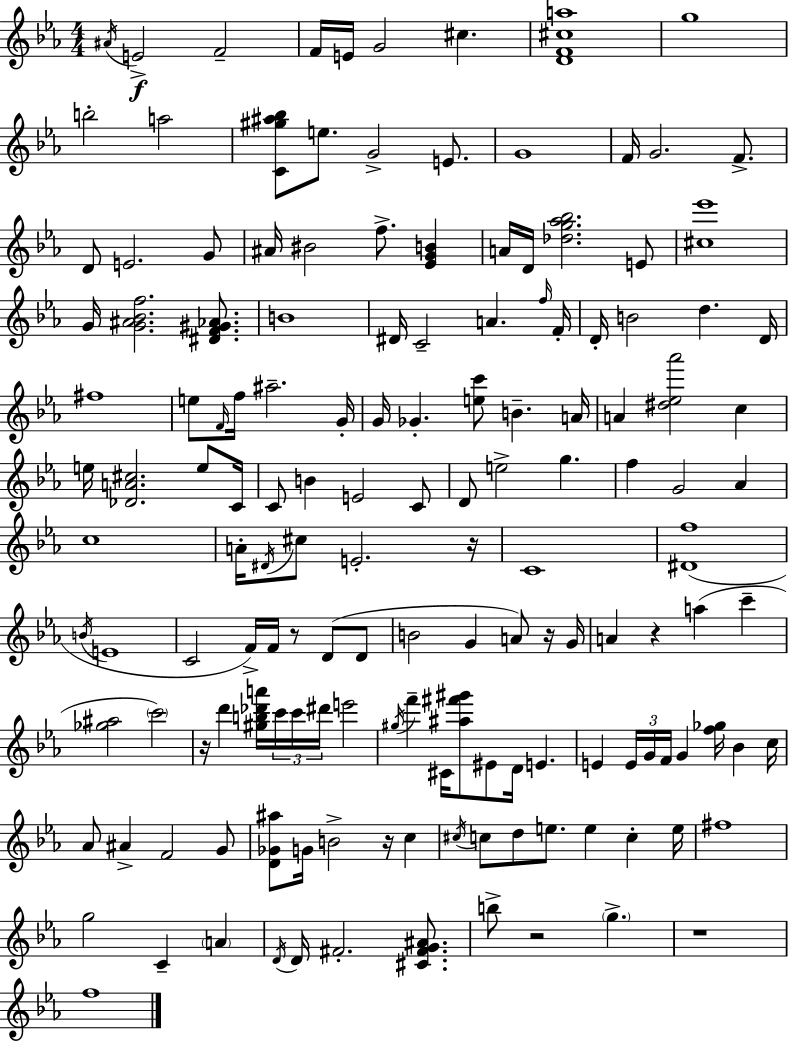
X:1
T:
M:4/4
L:1/8
K:Eb
{/^A/2} !f!!accent!=E4 !tenuto!F4 | F/2 =E/2 G4 ^c3 | [DF^c=a]8 | g8 |
.=b4 =a4 | [C^g^ab] =e3/2 !accent!=G4 =E3/2 | G8 | F/2 G6 !accent!F3/2 |
D =E6 G | ^A/2 ^B4 !accent!f3/2 [EG=B]2 | =A/2 D/2 [_dg_ab]6 =E | [^ce']8 |
G/2 [G^ABf]6 [^DF^G_A]3/2 | =B8 | ^D/2 !tenuto!C4 =A3 {f/2} .F/2 | .D/2 =B4 d3 D/2 |
^f8 | =e {F/2} f/2 !tenuto!^a6 .G/2 | G/2 ._G3 [=ec'] !tenuto!=B3 =A/2 | =A2 [^de_a']4 c2 |
=e/2 [_D=A^c]6 =e =C/2 | C =B2 =E4 C | D !accent!=e4 g3 | f2 G4 A2 |
c8 | .=A/2 {/^D/2} ^c .=E6 z/2 | C8 | ([^Df]8 |
{/=B/2} =E8 | C4 !accent!F/2) F/2 z (D D | =B4 G2 =A) z/2 G/2 | =A2 z2 (=a2 !tenuto!c'2 |
[_g^a]4 c'4) | z/2 d'2 [^g=b_d'=a']/2 (3c'/2 c'/2 ^d'/2 =e'4 | {/^g/2} !tenuto!f'2 ^C/2 [^a^f'^g'] ^E D/2 =E3 | =E2 (3=E/2 G/2 F/2 G2 [f_g]/2 B2 c/2 |
A !accent!^A2 F4 G | [D_G^a] =G/2 !accent!=B4 z/2 c2 | {/^c/2} =c d =e3/2 =e2 .=c2 =e/2 | ^f8 |
g4 !tenuto!C2 =A2 | {/D/2} D/2 .^F6 [^C^FG^A]3/2 | !accent!=b z4 !accent!g3 | z8 |
f8 |]